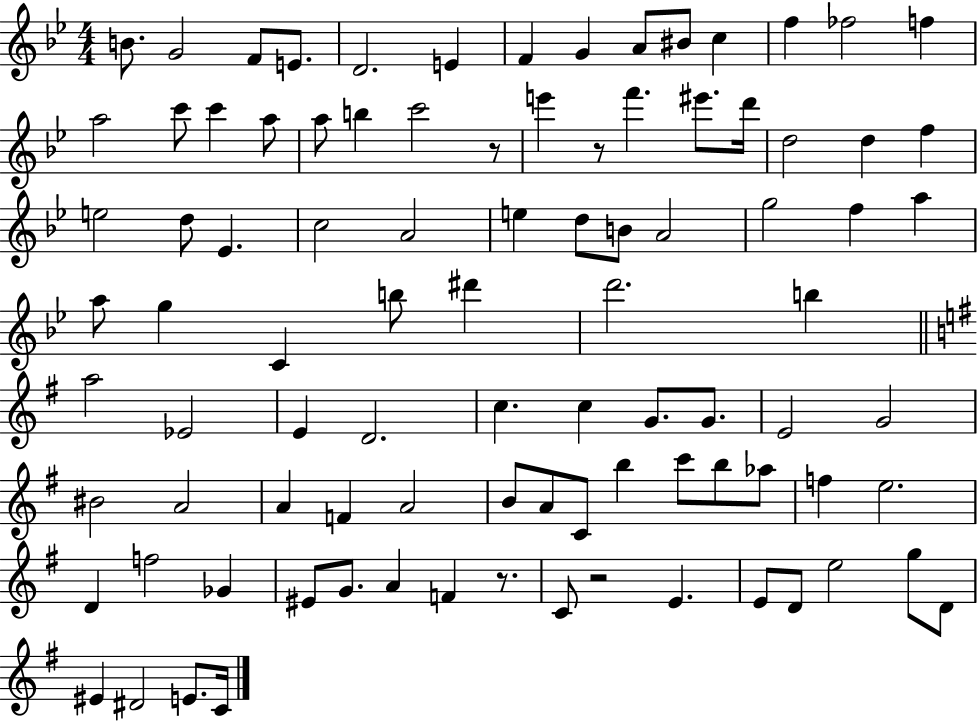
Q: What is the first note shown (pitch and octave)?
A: B4